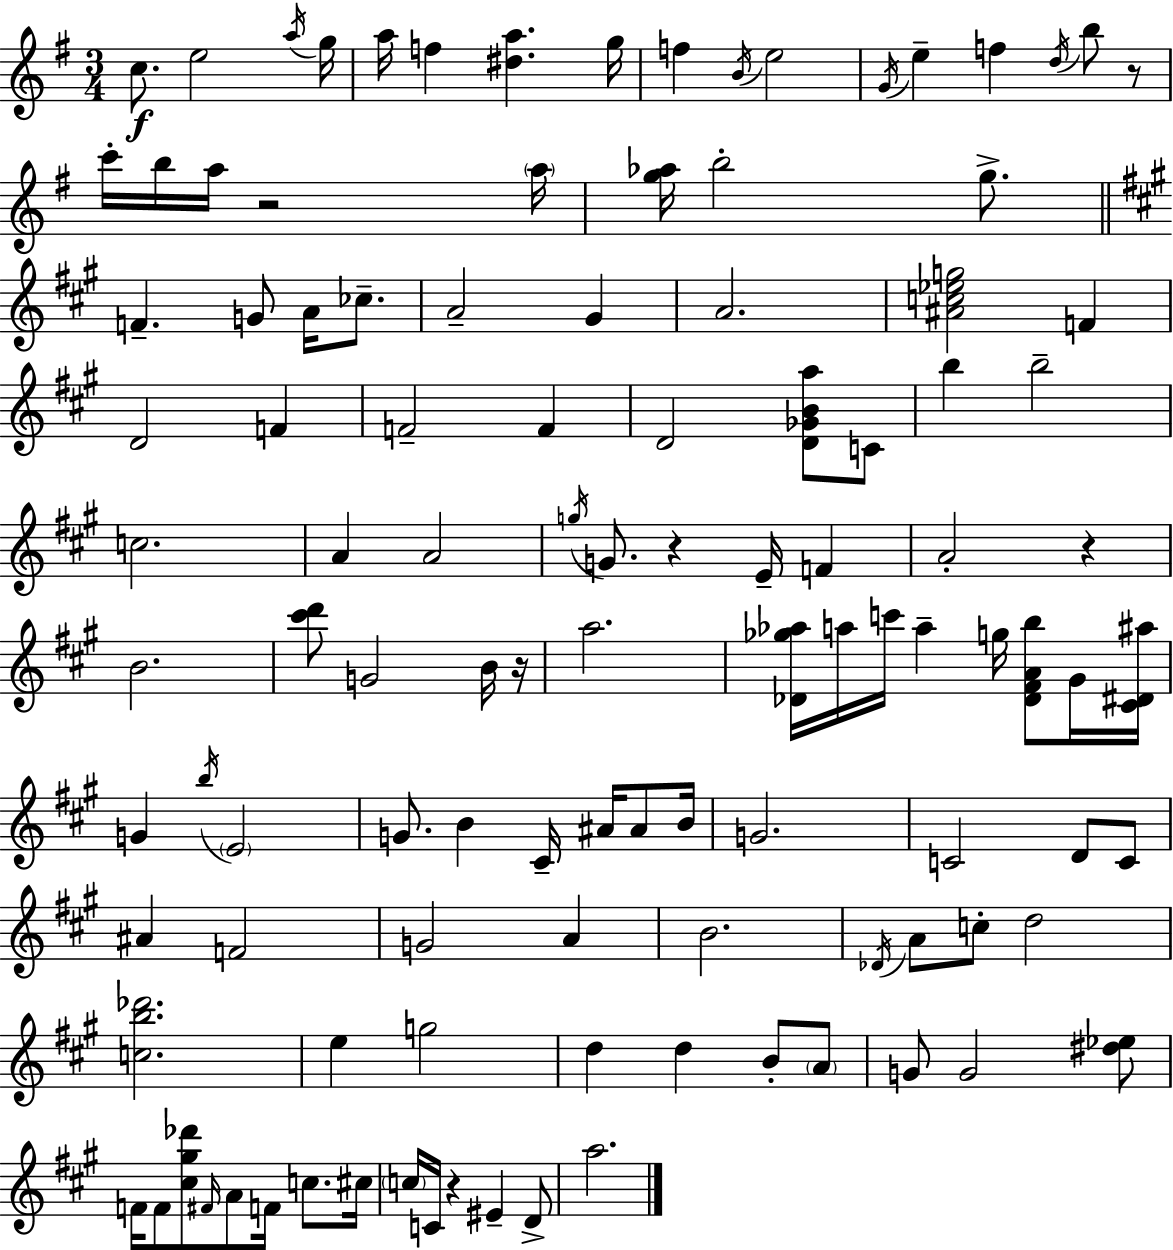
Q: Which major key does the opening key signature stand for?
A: G major